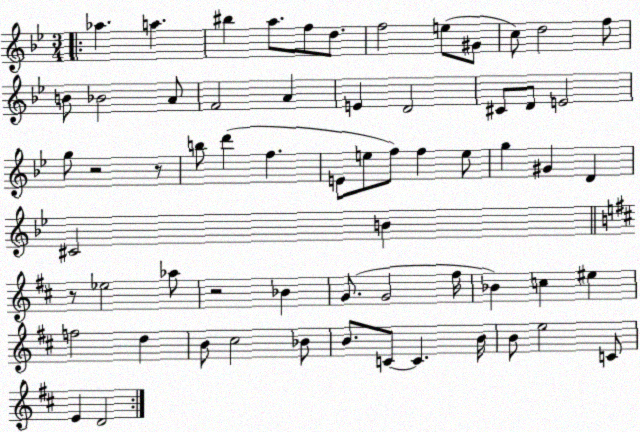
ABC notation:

X:1
T:
M:3/4
L:1/8
K:Bb
|: _a3 =a3 | ^b2 a3/2 f d3/2 | f4 (=e ^G | c) d4 f |
=B _B4 A | F4 A2 | =E2 D4 | ^C D =E4 |
g z4 z | =b (d'2 f3 | =E =e f) f2 =e | g2 ^G2 D2 |
^C4 =B2 ||
K:D
z _e4 _a | z4 _B2 | (G3/2 G4 f/2 | _B2) =c2 ^e2 |
=f4 d2 | B c4 _B | B3/2 =C- =C3 B/2 | B e4 =C |
E2 D4 :|